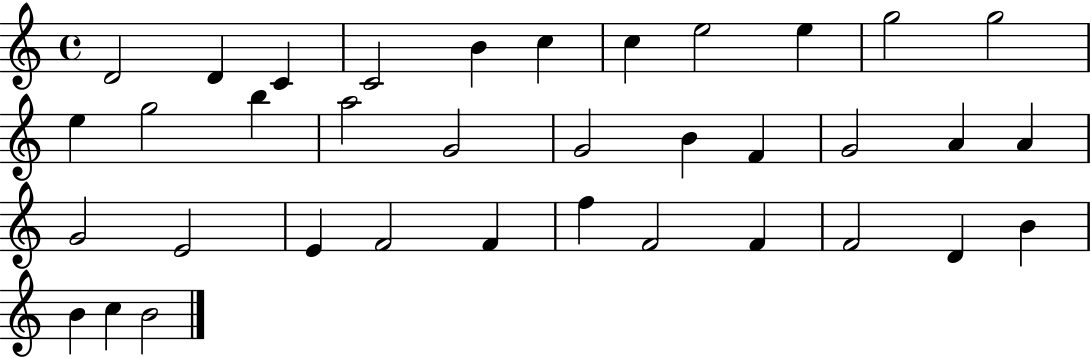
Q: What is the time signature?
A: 4/4